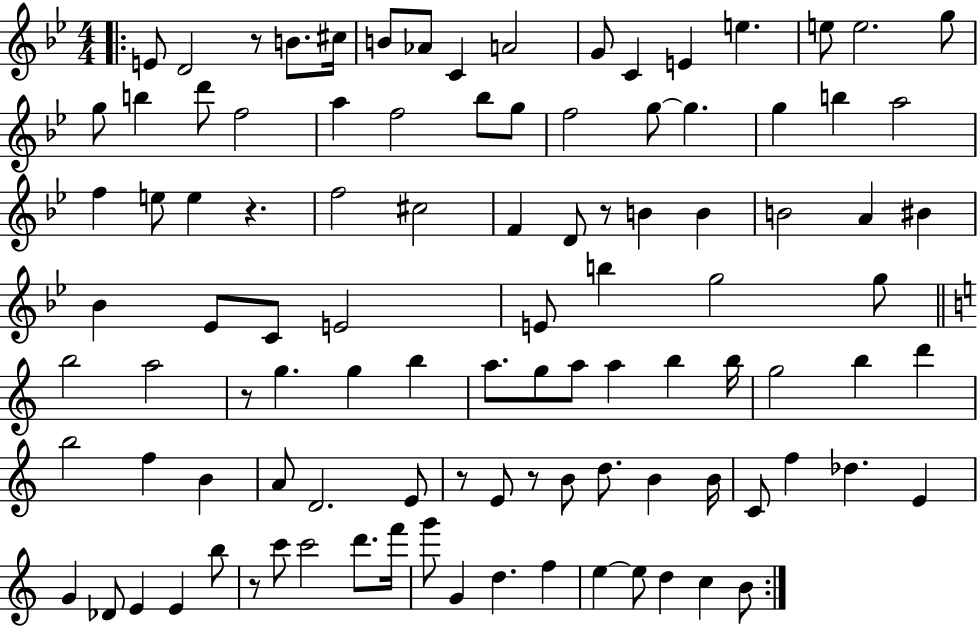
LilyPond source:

{
  \clef treble
  \numericTimeSignature
  \time 4/4
  \key bes \major
  \repeat volta 2 { \bar ".|:" e'8 d'2 r8 b'8. cis''16 | b'8 aes'8 c'4 a'2 | g'8 c'4 e'4 e''4. | e''8 e''2. g''8 | \break g''8 b''4 d'''8 f''2 | a''4 f''2 bes''8 g''8 | f''2 g''8~ g''4. | g''4 b''4 a''2 | \break f''4 e''8 e''4 r4. | f''2 cis''2 | f'4 d'8 r8 b'4 b'4 | b'2 a'4 bis'4 | \break bes'4 ees'8 c'8 e'2 | e'8 b''4 g''2 g''8 | \bar "||" \break \key c \major b''2 a''2 | r8 g''4. g''4 b''4 | a''8. g''8 a''8 a''4 b''4 b''16 | g''2 b''4 d'''4 | \break b''2 f''4 b'4 | a'8 d'2. e'8 | r8 e'8 r8 b'8 d''8. b'4 b'16 | c'8 f''4 des''4. e'4 | \break g'4 des'8 e'4 e'4 b''8 | r8 c'''8 c'''2 d'''8. f'''16 | g'''8 g'4 d''4. f''4 | e''4~ e''8 d''4 c''4 b'8 | \break }
}